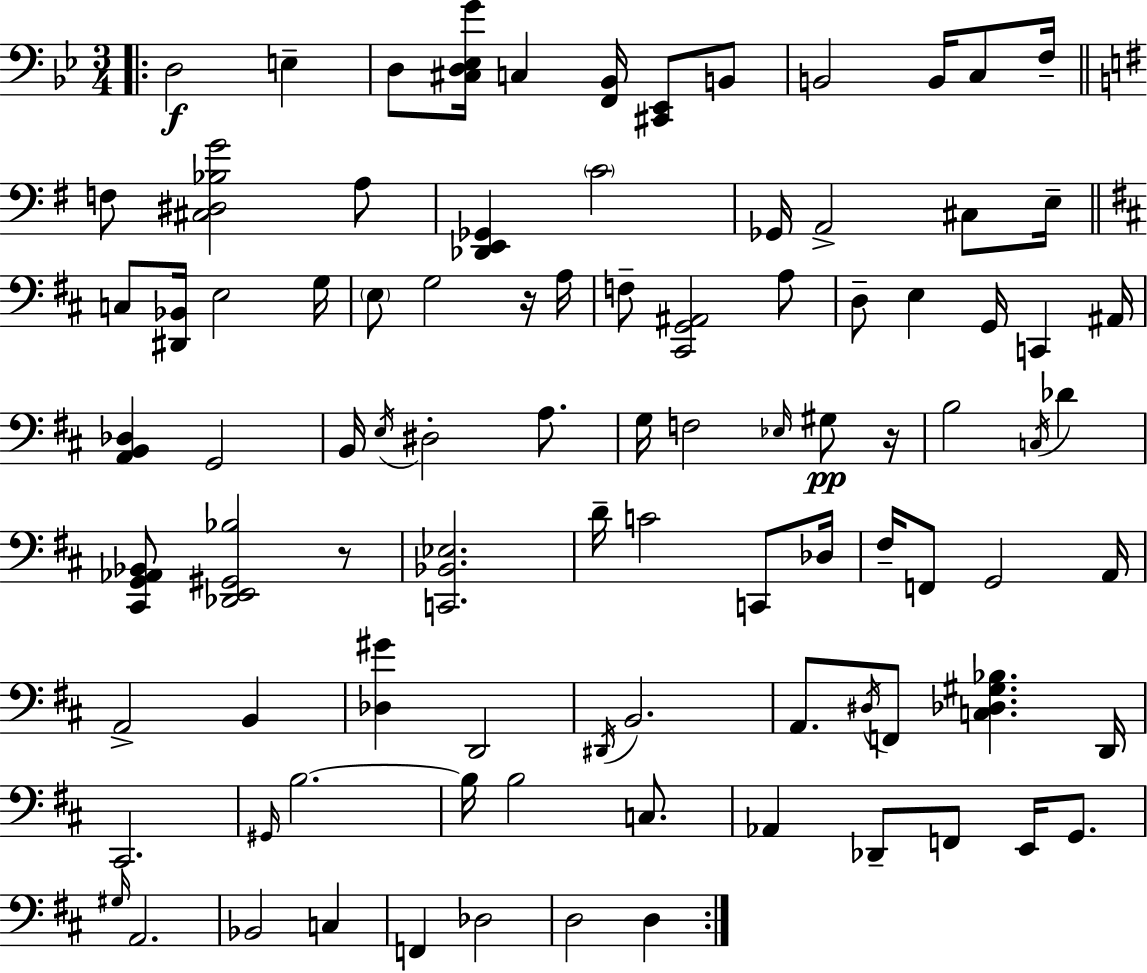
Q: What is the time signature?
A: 3/4